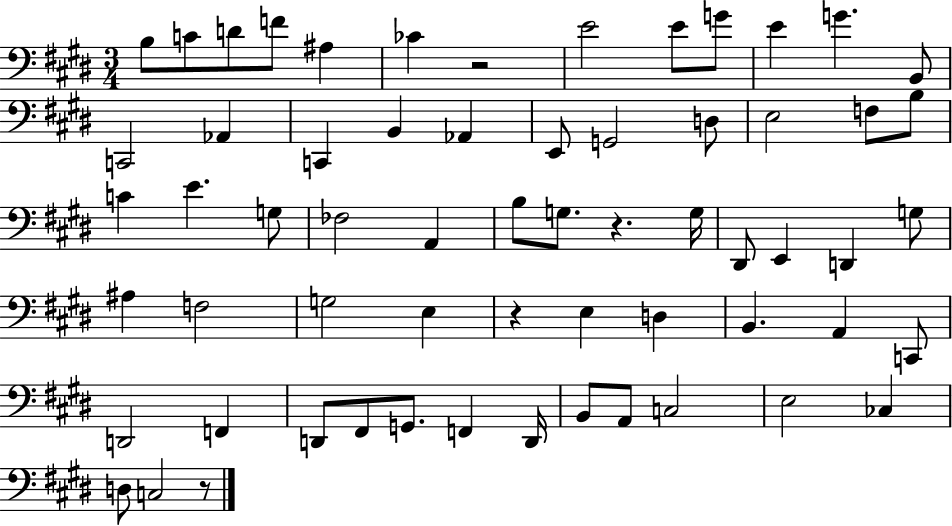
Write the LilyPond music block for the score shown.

{
  \clef bass
  \numericTimeSignature
  \time 3/4
  \key e \major
  b8 c'8 d'8 f'8 ais4 | ces'4 r2 | e'2 e'8 g'8 | e'4 g'4. b,8 | \break c,2 aes,4 | c,4 b,4 aes,4 | e,8 g,2 d8 | e2 f8 b8 | \break c'4 e'4. g8 | fes2 a,4 | b8 g8. r4. g16 | dis,8 e,4 d,4 g8 | \break ais4 f2 | g2 e4 | r4 e4 d4 | b,4. a,4 c,8 | \break d,2 f,4 | d,8 fis,8 g,8. f,4 d,16 | b,8 a,8 c2 | e2 ces4 | \break d8 c2 r8 | \bar "|."
}